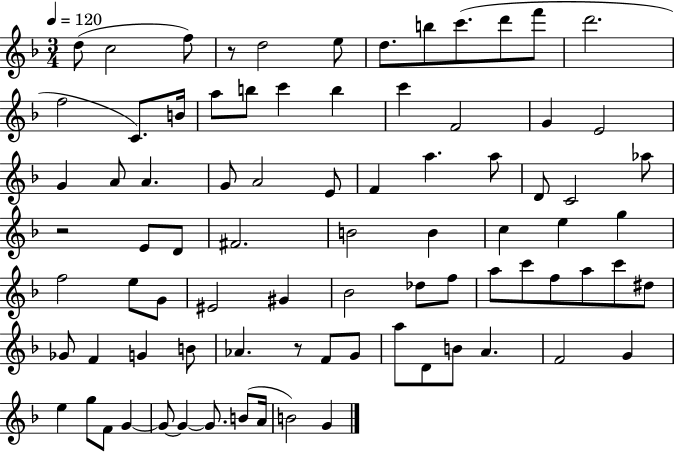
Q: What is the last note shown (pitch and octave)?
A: G4